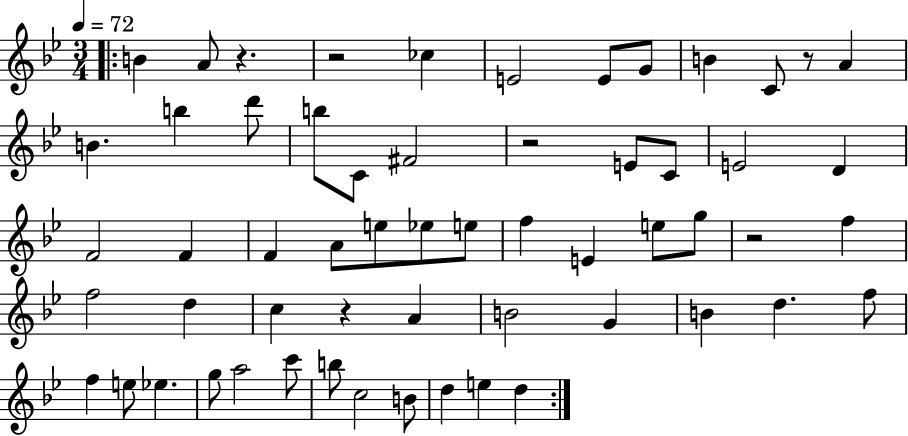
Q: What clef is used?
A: treble